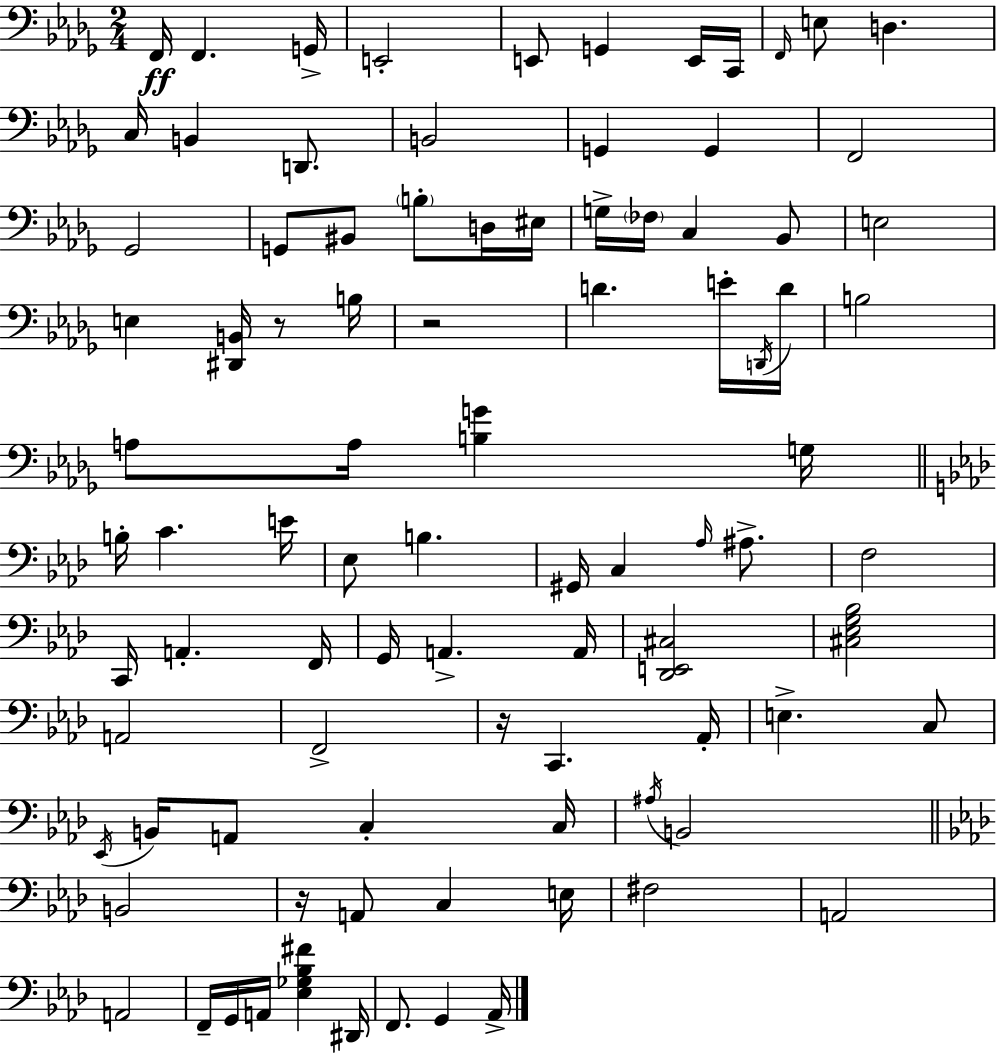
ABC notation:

X:1
T:
M:2/4
L:1/8
K:Bbm clef=bass
!ff!F,,/2 F,,3 !accent!=G,,/2 | .=E,,4 | =E,, =G,,2 =E,,/2 C,,/2 | {F,,/2} =E, =D,3 |
C,/2 =B,,2 =D,,3/2 | =B,,4 | =G,,2 =G,,2 | F,,4 |
G,,4 | =G,, ^B,, .=B, =D,/2 ^E,/2 | !accent!=G,/2 _F,/2 C,2 B,, | =E,4 |
=E,2 [^D,,=B,,]/2 z =B,/2 | z4 | =D3 .=E/2 {/=D,,/2} =D/2 | =B,4 |
=A, =A,/2 [=B,=G]2 =G,/2 ||
K:Ab clef=bass
.=B,/2 C3 =E/2 | E, =B,3 | ^G,,/2 C,2 {A,/2} !accent!^A,3/2 | F,4 |
C,,/2 .=A,,3 F,,/2 | G,,/2 !accent!=A,,3 =A,,/2 | [D,,=E,,^C,]4 | [^C,E,G,B,]4 |
=A,,4 | !accent!F,,4 | z/2 C,,3 .A,,/2 | !accent!=E,3 C, |
{/E,,/2} =B,,/2 =A,, .C,2 C,/2 | {/^A,/2} =B,,4 ||
K:Fm clef=bass
=B,,4 | z/2 =A,, C,2 =E,/2 | ^F,4 | =A,,4 |
=A,,4 | !tenuto!F,,/2 G,,/2 =A,,/2 [E,_G,B,^F]2 ^D,,/2 | F,,3/2 G,,2 !accent!A,,/2 |]